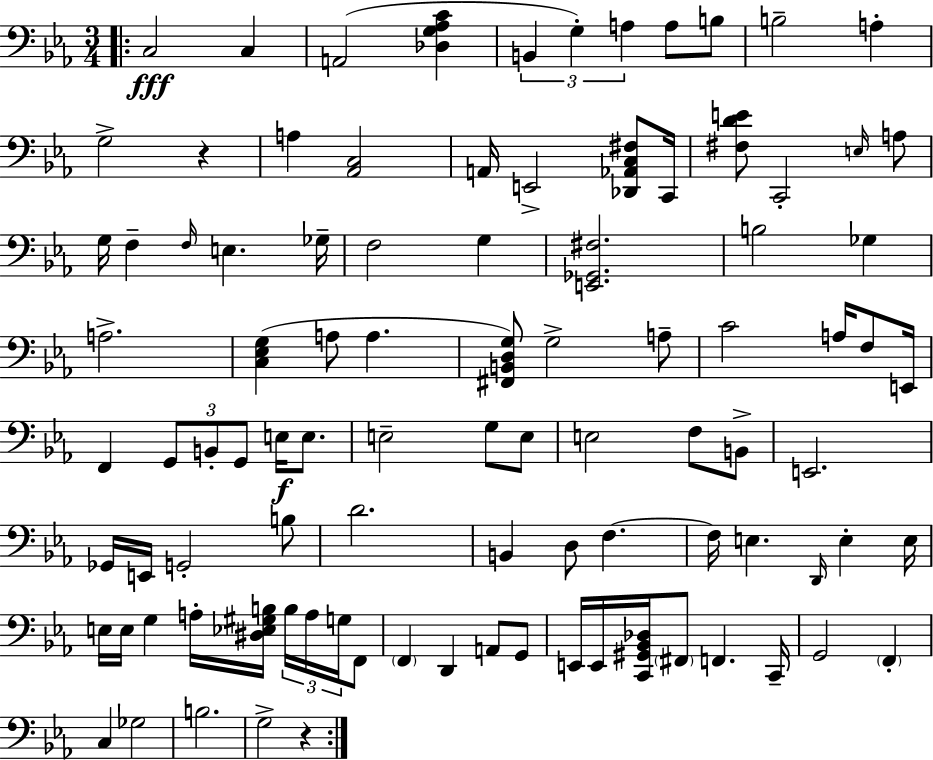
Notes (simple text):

C3/h C3/q A2/h [Db3,G3,Ab3,C4]/q 3(B2/q G3/q A3/q) A3/e B3/e B3/h A3/q G3/h R/q A3/q [Ab2,C3]/h A2/s E2/h [Db2,Ab2,C3,F#3]/e C2/s [F#3,D4,E4]/e C2/h {E3/s} A3/e G3/s F3/q {F3/s} E3/q. Gb3/s F3/h G3/q [E2,Gb2,F#3]/h. B3/h Gb3/q A3/h. [C3,Eb3,G3]/q A3/e A3/q. [F#2,B2,D3,G3]/e G3/h A3/e C4/h A3/s F3/e E2/s F2/q 3(G2/e B2/e G2/e) E3/s E3/e. E3/h G3/e E3/e E3/h F3/e B2/e E2/h. Gb2/s E2/s G2/h B3/e D4/h. B2/q D3/e F3/q. F3/s E3/q. {D2/s} E3/q E3/s E3/s E3/s G3/q A3/s [D#3,Eb3,G#3,B3]/s 3(B3/s A3/s G3/s) F2/e F2/q D2/q A2/e G2/e E2/s E2/s [C2,G#2,Bb2,Db3]/s F#2/e F2/q. C2/s G2/h F2/q C3/q Gb3/h B3/h. G3/h R/q